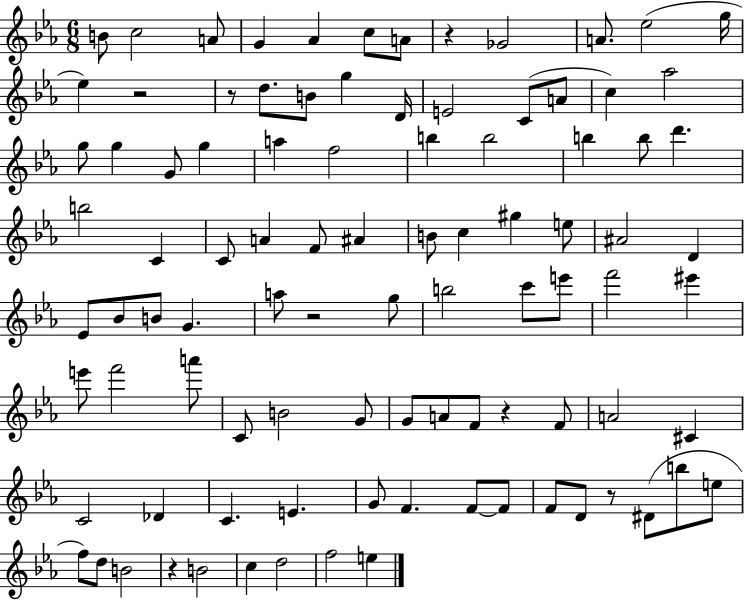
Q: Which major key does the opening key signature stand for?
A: Eb major